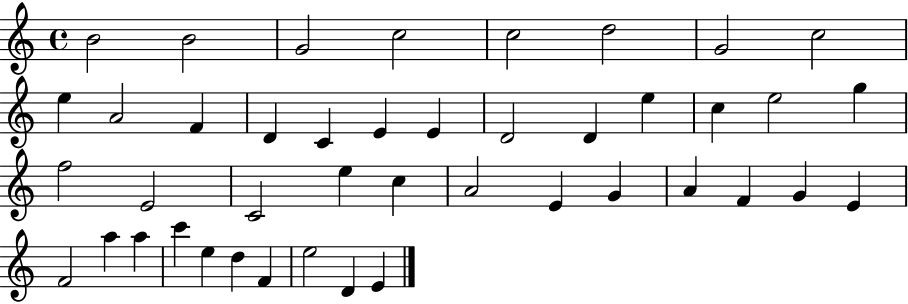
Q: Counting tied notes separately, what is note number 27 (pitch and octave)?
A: A4